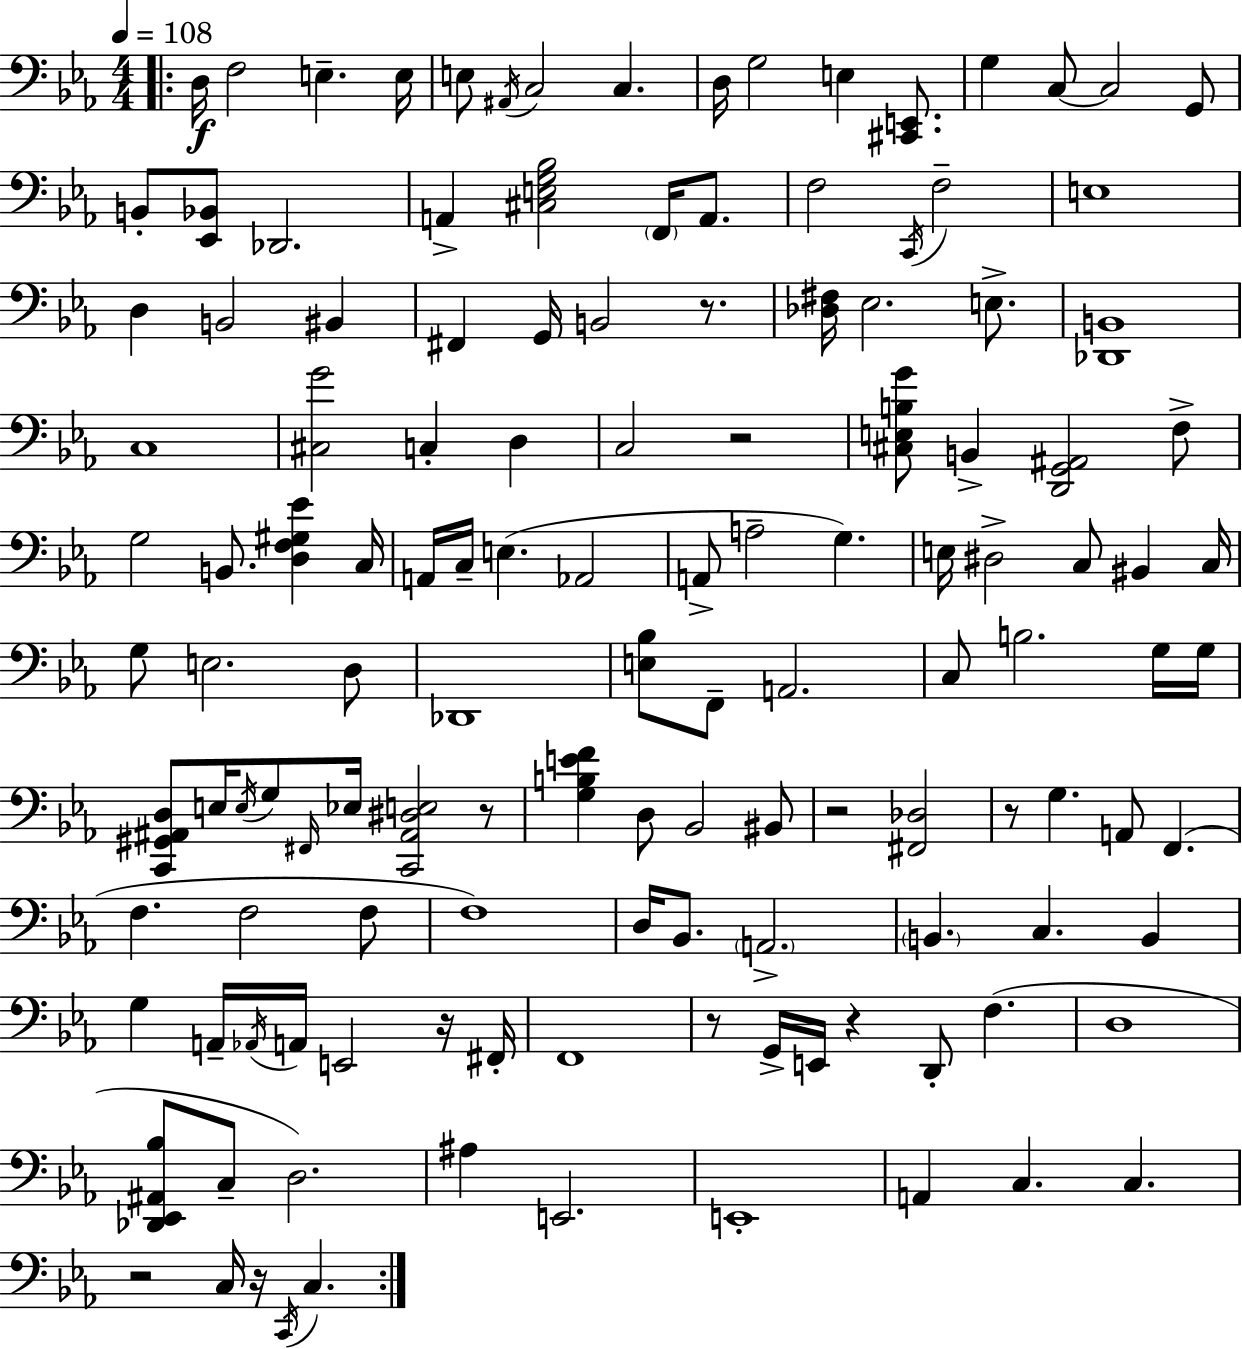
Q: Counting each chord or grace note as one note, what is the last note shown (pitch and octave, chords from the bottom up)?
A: C3